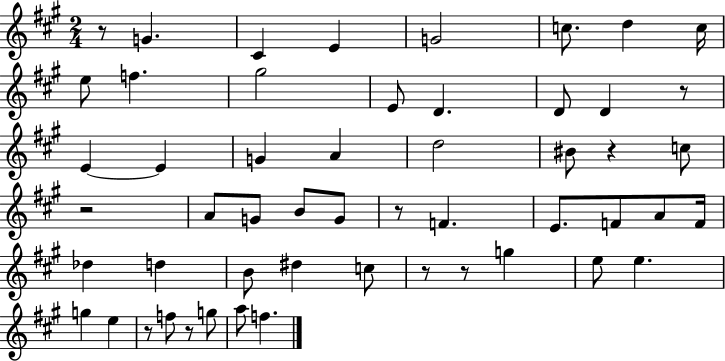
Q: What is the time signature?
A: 2/4